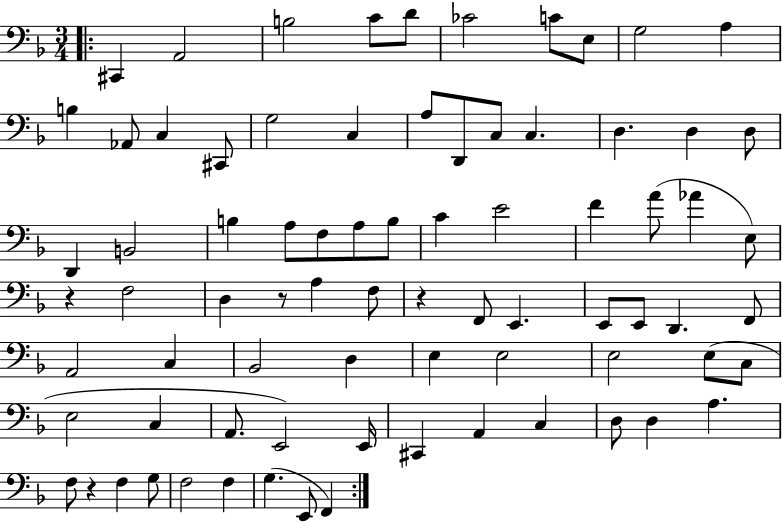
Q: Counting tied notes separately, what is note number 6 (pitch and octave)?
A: Cb4